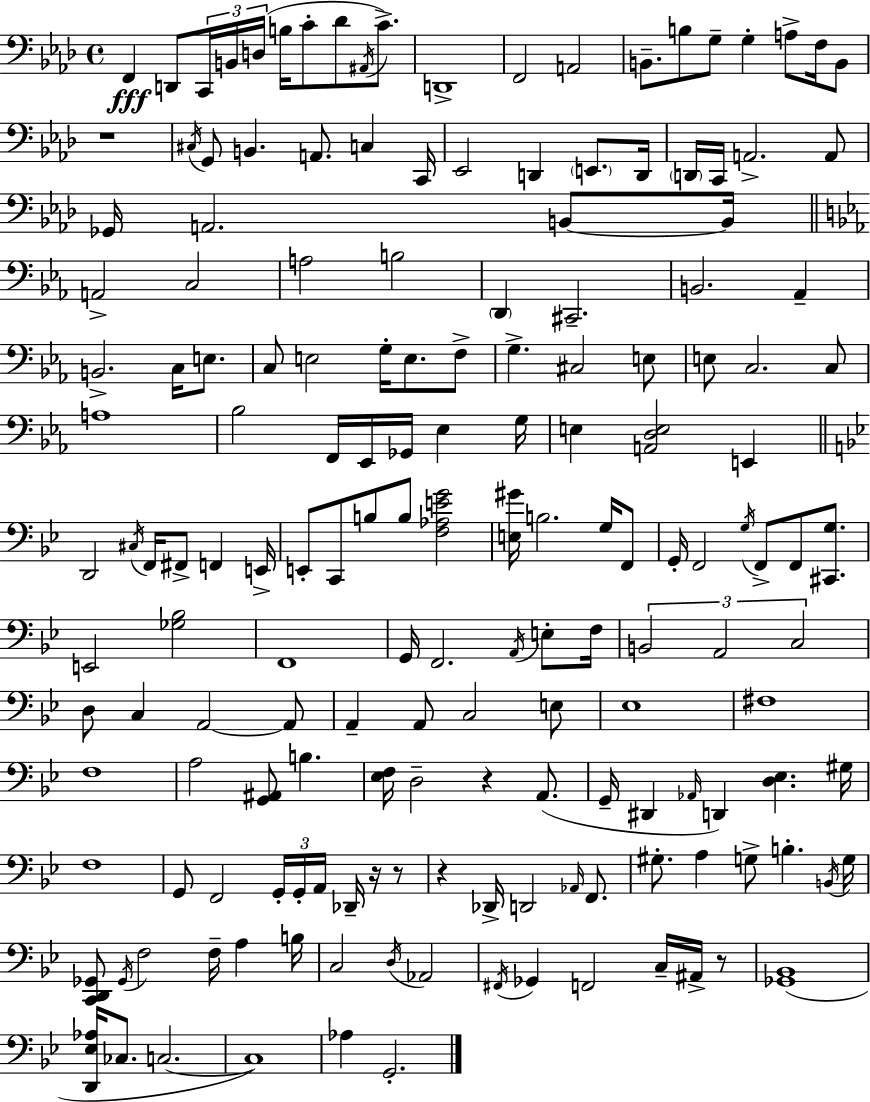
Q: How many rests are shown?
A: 6